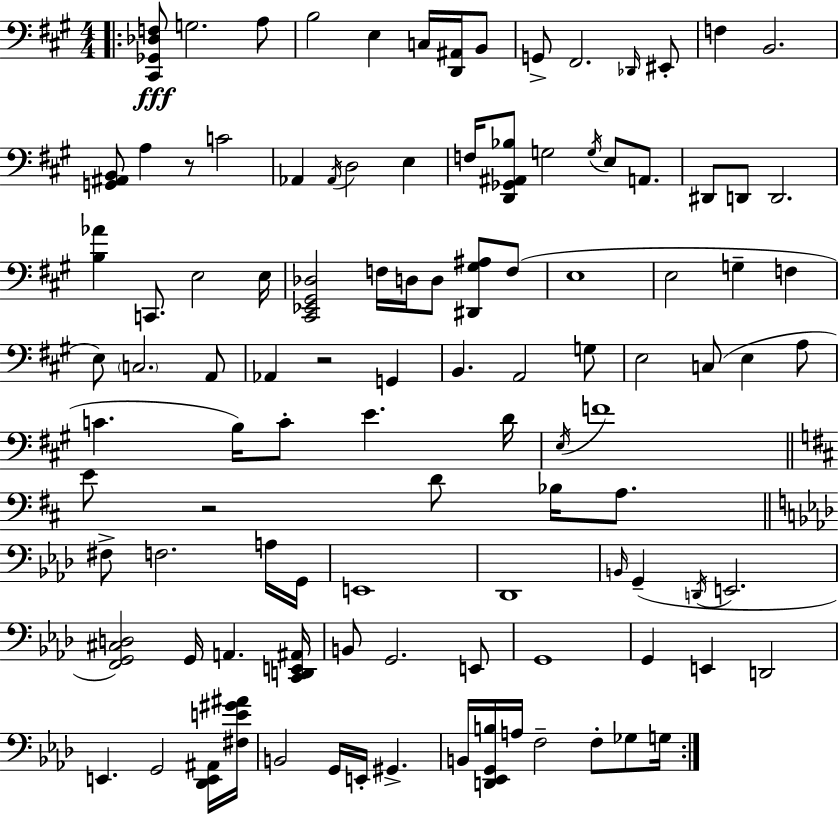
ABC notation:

X:1
T:
M:4/4
L:1/8
K:A clef=bass
|: !fff![C,,_G,,_D,=F,] =G,6 A, | B,4 E,2 =C,/2 [D,,^A,,]/2 B,, | !accent!=G,, F,,6 {_D,,/2} .^E,, | =F,2 B,,6 |
[=G,,^A,,B,,] =A,2 z =C4 | _A,,2 {/_A,,/2} D,4 E,2 | =F,/2 [D,,_G,,^A,,_B,] =G,4 {/=G,/2} E, =A,,3/2 | ^D,, =D,, =D,,6 |
[B,_A]2 =C,,3/2 E,4 E,/2 | [C,,_E,,G,,_D,]4 =F,/2 =D,/2 =D, [^D,,G,^A,] (=F, | E,8 | E,4 !tenuto!=G,2 =F,2 |
E,) =C,6 A,, | _A,,2 z4 =G,,2 | B,,3 A,,4 =G, | E,4 (=C, E,2 A, |
=C3 B,/2) .=C E3 D/2 | {/E,/2} =F8 ||
K:Bm clef=bass
E z4 D _B,/2 A,3/2 ||
K:Ab clef=bass
!accent!^F, =F,6 =A,/2 G,,/2 | =E,,8 | D,,8 | {=B,,/2} (!tenuto!G,,2 {/=D,,/2} =E,,6 |
[F,,G,,^C,=D,]4) G,,/2 =A,,3 [=C,,=D,,=E,,^A,,]/2 | =B,, G,,6 =E,, | G,,8 | G,,2 =E,,2 =D,,4 |
=E,,3 G,,4 [D,,=E,,^A,,]/2 [^F,=E^G^A]/2 | =B,,4 G,,/2 .=E,,/2 !accent!^G,,3 | =B,,/2 [=D,,E,,G,,=B,]/2 =A,/2 !tenuto!F,4 .F, _G, =G,/2 :|